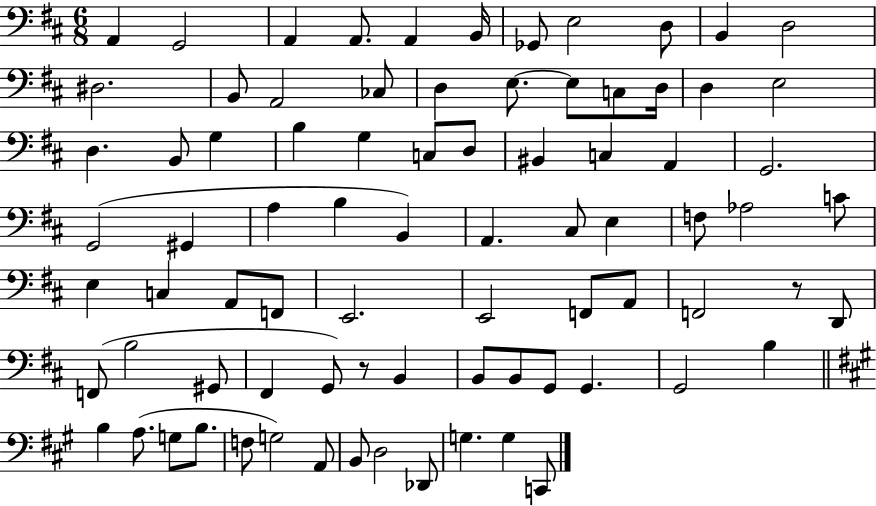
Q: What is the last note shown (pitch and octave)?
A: C2